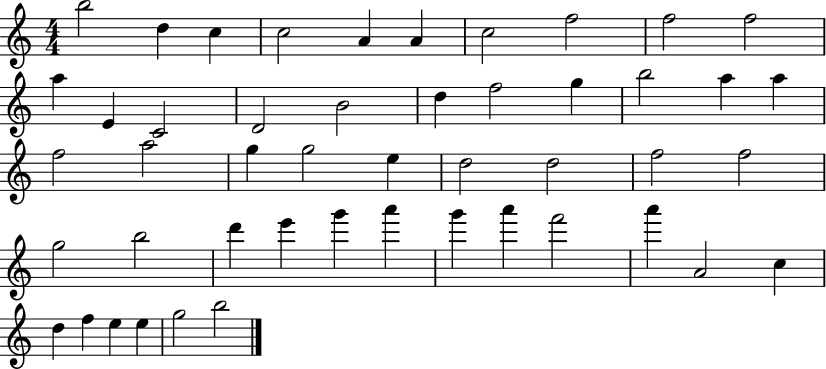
B5/h D5/q C5/q C5/h A4/q A4/q C5/h F5/h F5/h F5/h A5/q E4/q C4/h D4/h B4/h D5/q F5/h G5/q B5/h A5/q A5/q F5/h A5/h G5/q G5/h E5/q D5/h D5/h F5/h F5/h G5/h B5/h D6/q E6/q G6/q A6/q G6/q A6/q F6/h A6/q A4/h C5/q D5/q F5/q E5/q E5/q G5/h B5/h